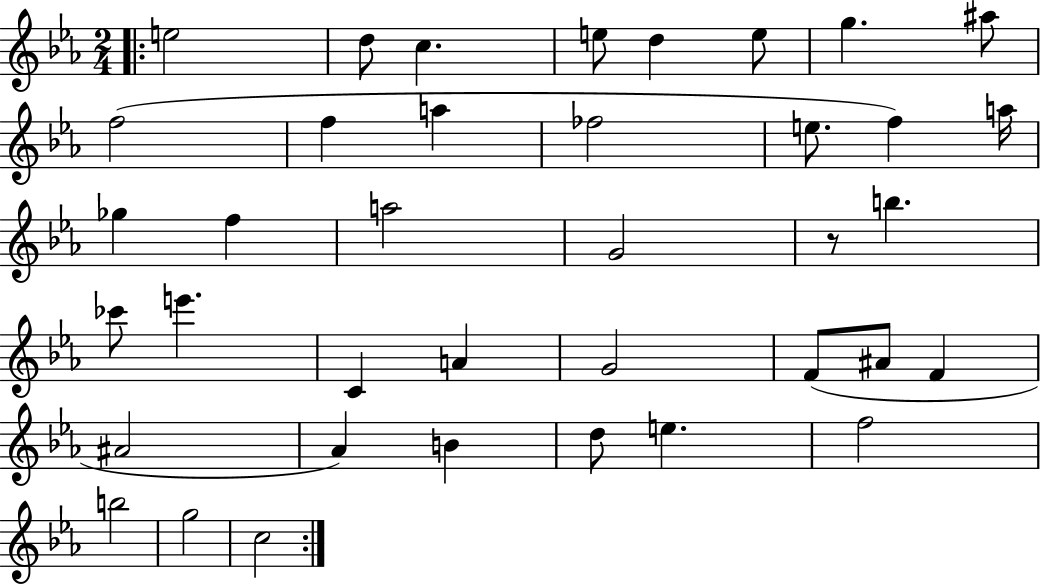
E5/h D5/e C5/q. E5/e D5/q E5/e G5/q. A#5/e F5/h F5/q A5/q Fb5/h E5/e. F5/q A5/s Gb5/q F5/q A5/h G4/h R/e B5/q. Cb6/e E6/q. C4/q A4/q G4/h F4/e A#4/e F4/q A#4/h Ab4/q B4/q D5/e E5/q. F5/h B5/h G5/h C5/h